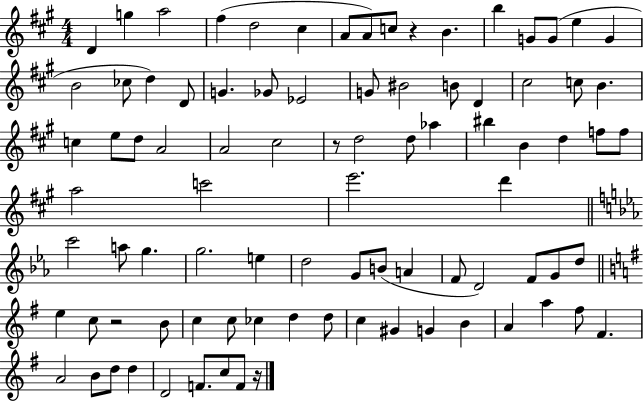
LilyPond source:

{
  \clef treble
  \numericTimeSignature
  \time 4/4
  \key a \major
  d'4 g''4 a''2 | fis''4( d''2 cis''4 | a'8 a'8) c''8 r4 b'4. | b''4 g'8 g'8( e''4 g'4 | \break b'2 ces''8 d''4) d'8 | g'4. ges'8 ees'2 | g'8 bis'2 b'8 d'4 | cis''2 c''8 b'4. | \break c''4 e''8 d''8 a'2 | a'2 cis''2 | r8 d''2 d''8 aes''4 | bis''4 b'4 d''4 f''8 f''8 | \break a''2 c'''2 | e'''2. d'''4 | \bar "||" \break \key ees \major c'''2 a''8 g''4. | g''2. e''4 | d''2 g'8 b'8( a'4 | f'8 d'2) f'8 g'8 d''8 | \break \bar "||" \break \key e \minor e''4 c''8 r2 b'8 | c''4 c''8 ces''4 d''4 d''8 | c''4 gis'4 g'4 b'4 | a'4 a''4 fis''8 fis'4. | \break a'2 b'8 d''8 d''4 | d'2 f'8. c''8 f'8 r16 | \bar "|."
}